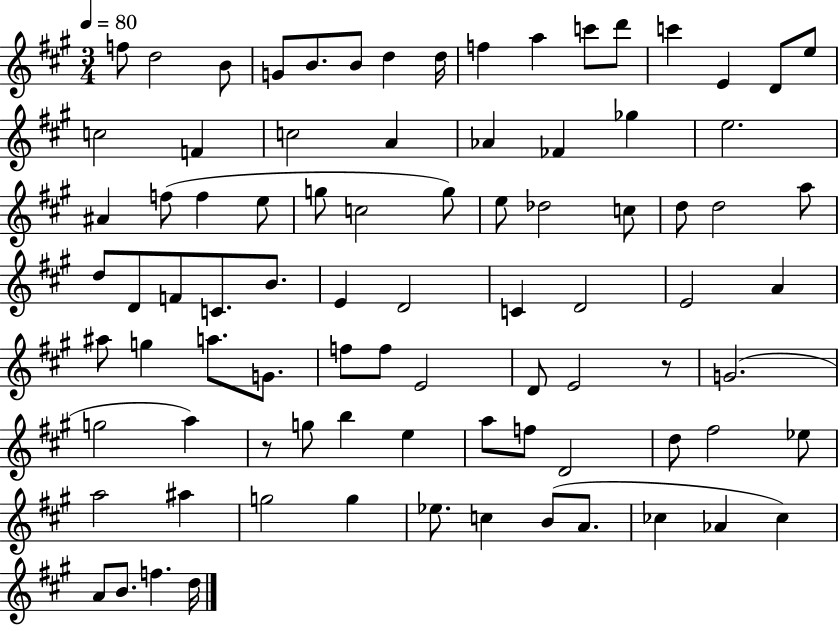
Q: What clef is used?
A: treble